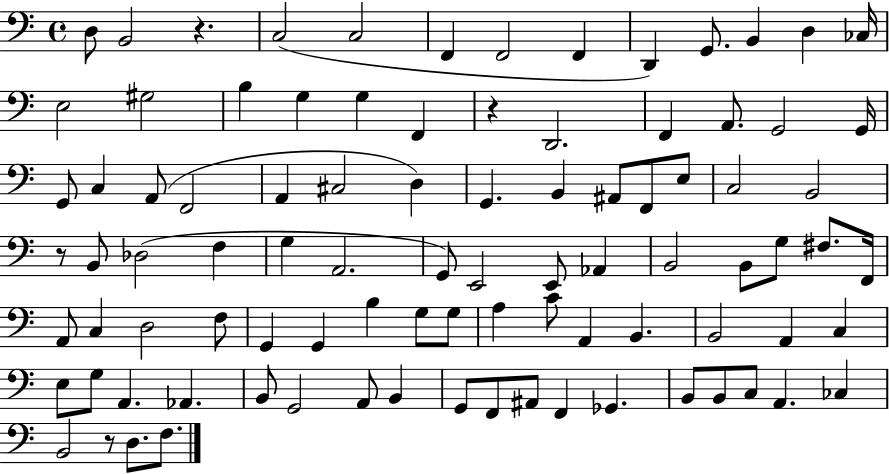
D3/e B2/h R/q. C3/h C3/h F2/q F2/h F2/q D2/q G2/e. B2/q D3/q Cb3/s E3/h G#3/h B3/q G3/q G3/q F2/q R/q D2/h. F2/q A2/e. G2/h G2/s G2/e C3/q A2/e F2/h A2/q C#3/h D3/q G2/q. B2/q A#2/e F2/e E3/e C3/h B2/h R/e B2/e Db3/h F3/q G3/q A2/h. G2/e E2/h E2/e Ab2/q B2/h B2/e G3/e F#3/e. F2/s A2/e C3/q D3/h F3/e G2/q G2/q B3/q G3/e G3/e A3/q C4/e A2/q B2/q. B2/h A2/q C3/q E3/e G3/e A2/q. Ab2/q. B2/e G2/h A2/e B2/q G2/e F2/e A#2/e F2/q Gb2/q. B2/e B2/e C3/e A2/q. Cb3/q B2/h R/e D3/e. F3/e.